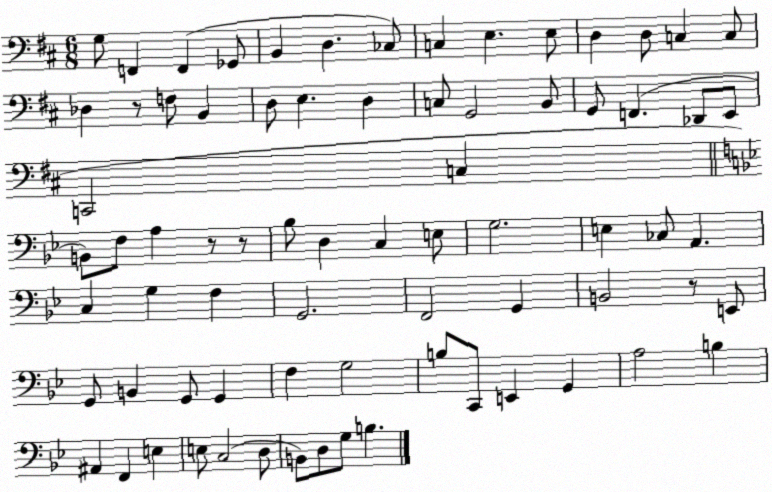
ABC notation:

X:1
T:
M:6/8
L:1/8
K:D clef=bass
G, =F,,2 (=F,,2 _G,, | B,,2 D,3 _C,) | =C,2 E,3 E, | D,2 D, =C,2 =C, |
_D,2 z =F, B,,2 | D, E,3 D,2 | =C, G,,4 B,, | G,, (=F,,3 _D,, E,, |
=C,,4 =C,2 ||
K:Gm clef=bass
=B,,) F, A,2 z z | B, D,2 C,2 =E, | G,6 | =E,2 _C, A,,3 |
C,2 G,2 F,2 | G,,6 | F,,4 G,,2 | =B,,4 z =E,, |
G,, =B,,2 G,, G,,2 | F,2 G,4 | =B, C,, =E,,2 G,,2 | A,4 =B,2 |
^A,,2 F,,2 =E,2 | =E, (C,4 D, | =B,,) D, G, =B,3 |]